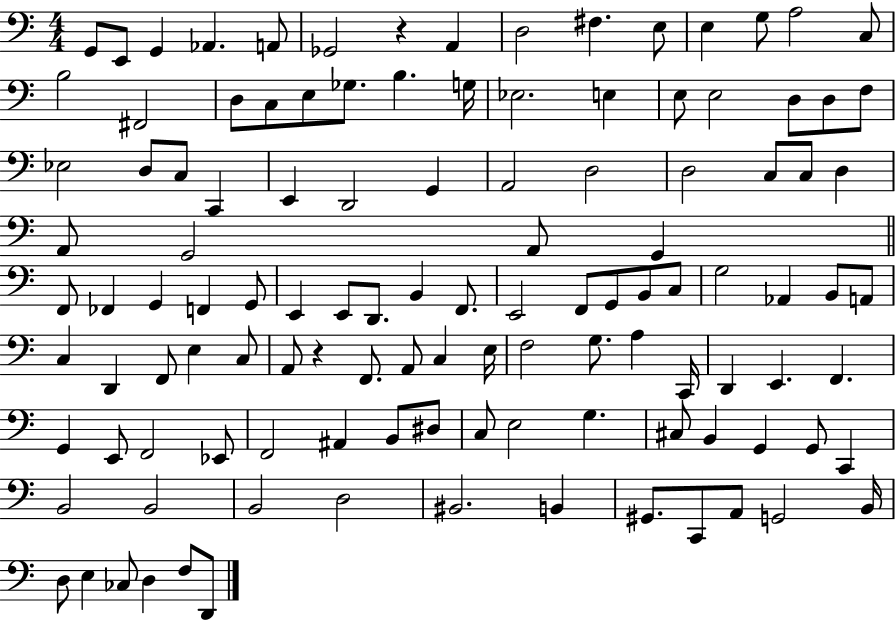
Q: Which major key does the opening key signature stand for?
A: C major